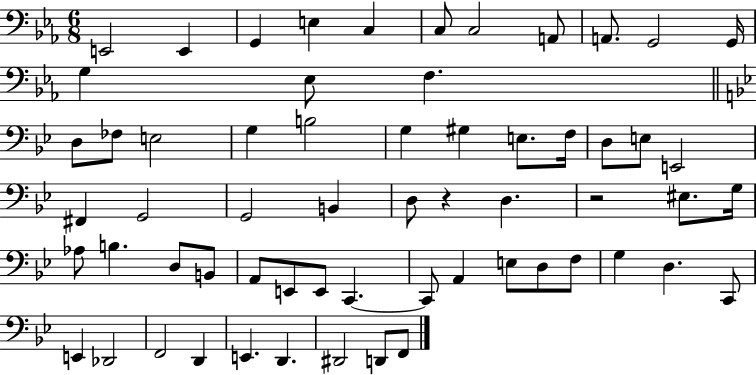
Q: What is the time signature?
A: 6/8